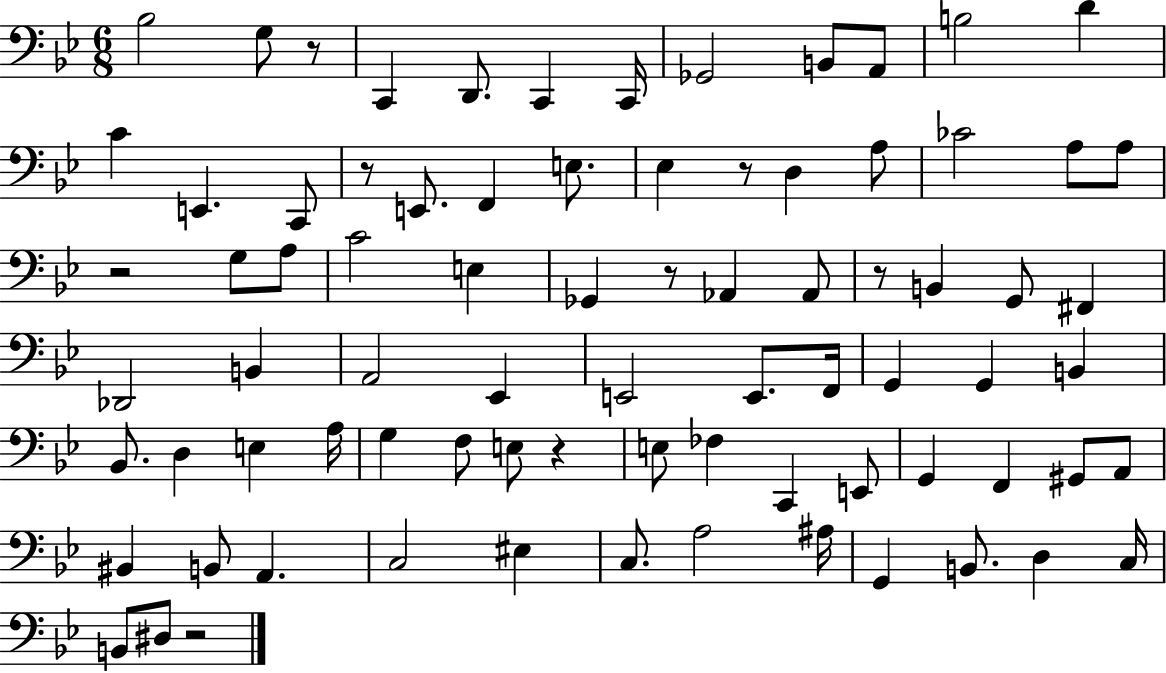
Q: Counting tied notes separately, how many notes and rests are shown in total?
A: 80